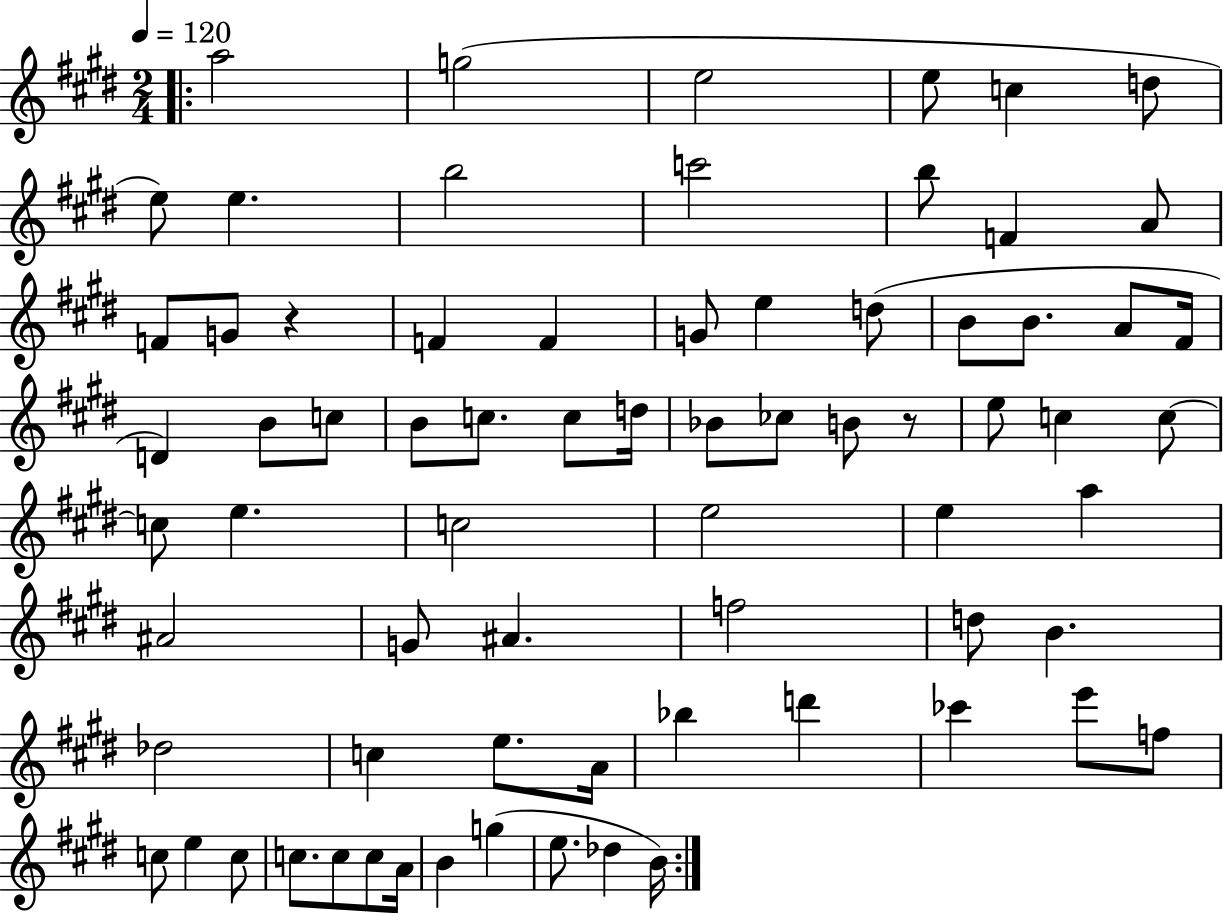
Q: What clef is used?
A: treble